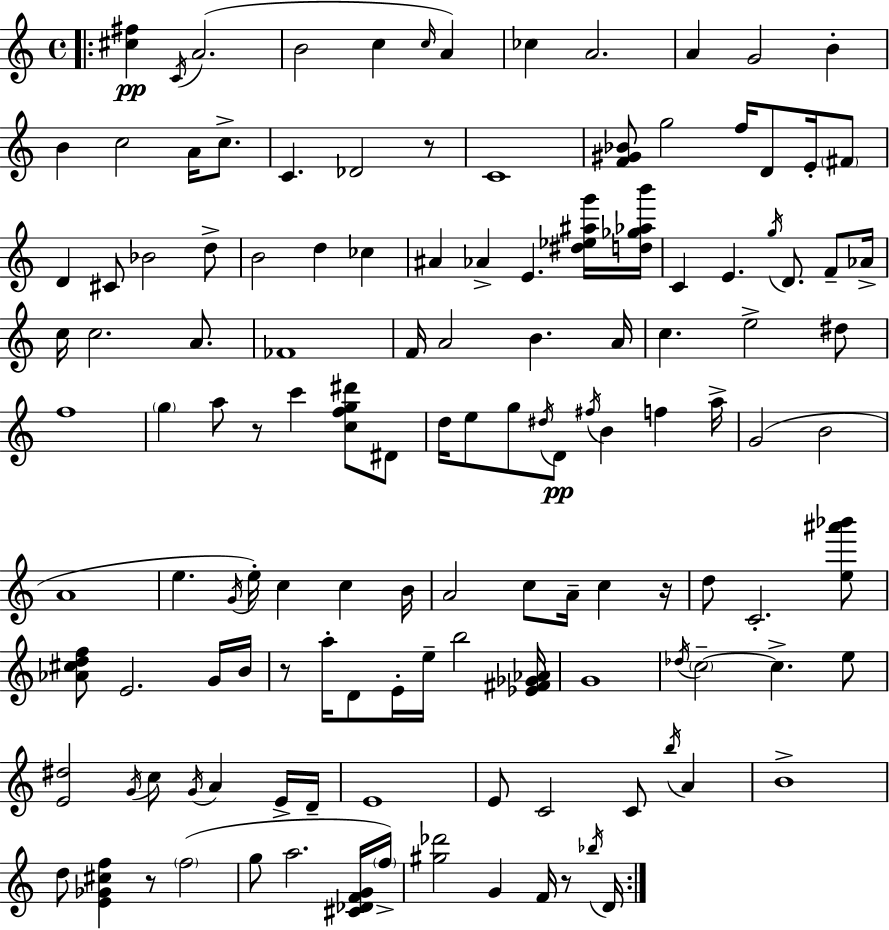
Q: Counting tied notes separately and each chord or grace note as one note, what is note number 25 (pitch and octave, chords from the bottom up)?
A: F#4